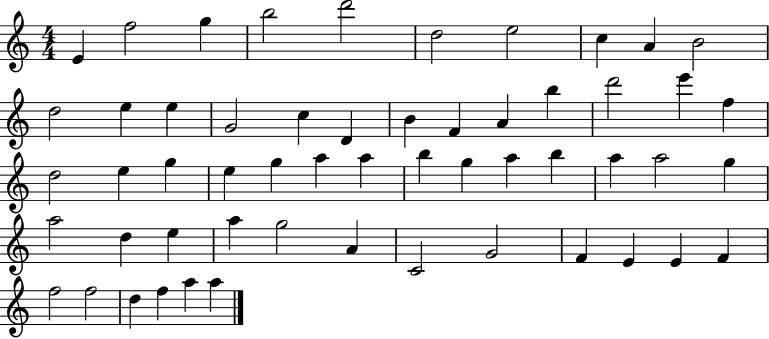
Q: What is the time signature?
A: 4/4